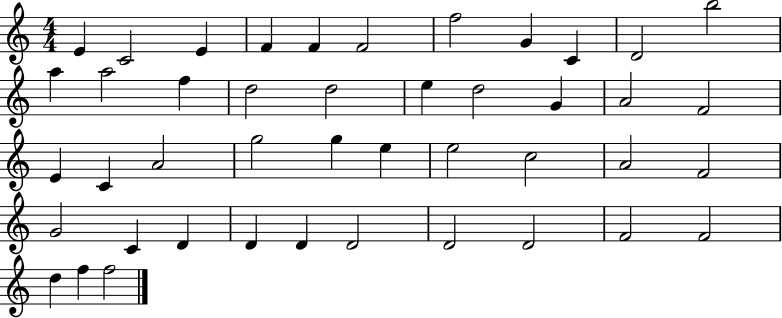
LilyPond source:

{
  \clef treble
  \numericTimeSignature
  \time 4/4
  \key c \major
  e'4 c'2 e'4 | f'4 f'4 f'2 | f''2 g'4 c'4 | d'2 b''2 | \break a''4 a''2 f''4 | d''2 d''2 | e''4 d''2 g'4 | a'2 f'2 | \break e'4 c'4 a'2 | g''2 g''4 e''4 | e''2 c''2 | a'2 f'2 | \break g'2 c'4 d'4 | d'4 d'4 d'2 | d'2 d'2 | f'2 f'2 | \break d''4 f''4 f''2 | \bar "|."
}